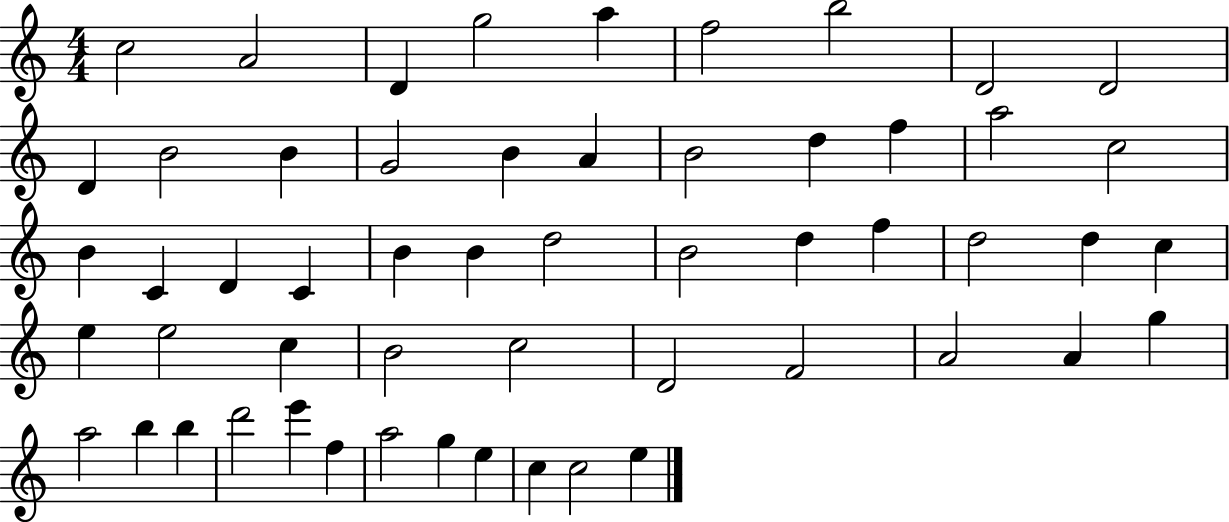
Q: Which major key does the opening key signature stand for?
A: C major